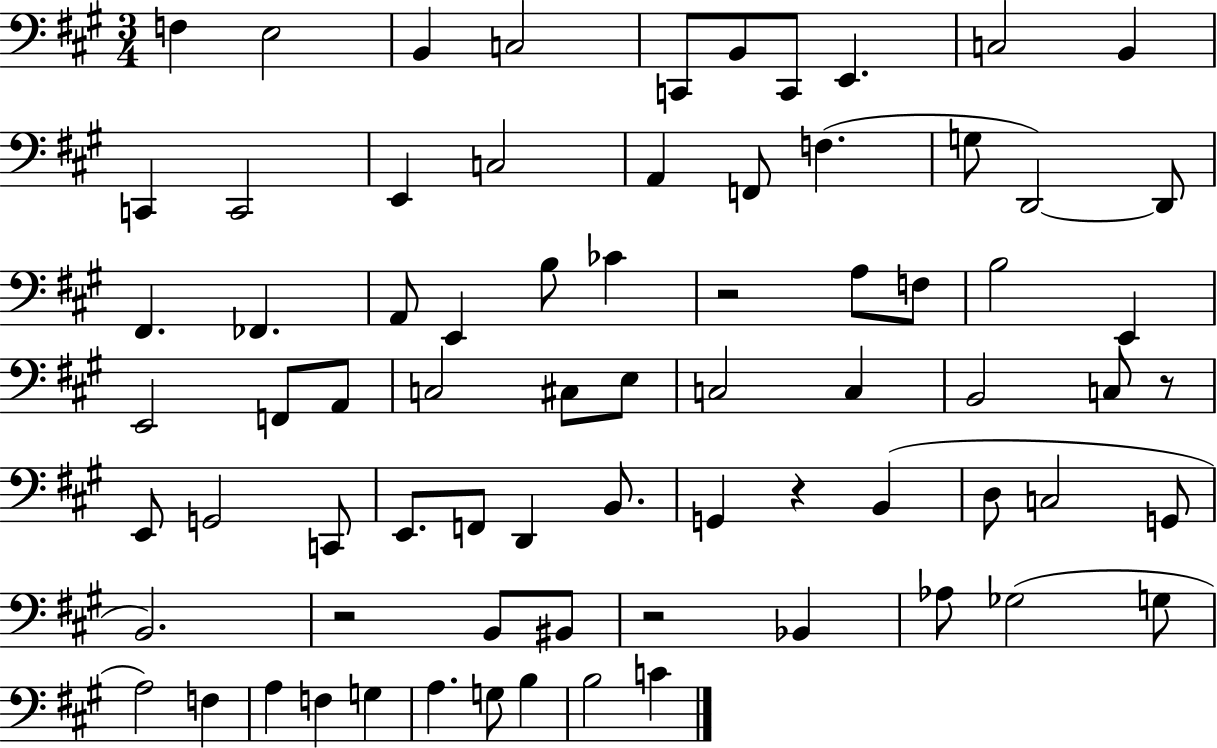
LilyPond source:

{
  \clef bass
  \numericTimeSignature
  \time 3/4
  \key a \major
  f4 e2 | b,4 c2 | c,8 b,8 c,8 e,4. | c2 b,4 | \break c,4 c,2 | e,4 c2 | a,4 f,8 f4.( | g8 d,2~) d,8 | \break fis,4. fes,4. | a,8 e,4 b8 ces'4 | r2 a8 f8 | b2 e,4 | \break e,2 f,8 a,8 | c2 cis8 e8 | c2 c4 | b,2 c8 r8 | \break e,8 g,2 c,8 | e,8. f,8 d,4 b,8. | g,4 r4 b,4( | d8 c2 g,8 | \break b,2.) | r2 b,8 bis,8 | r2 bes,4 | aes8 ges2( g8 | \break a2) f4 | a4 f4 g4 | a4. g8 b4 | b2 c'4 | \break \bar "|."
}